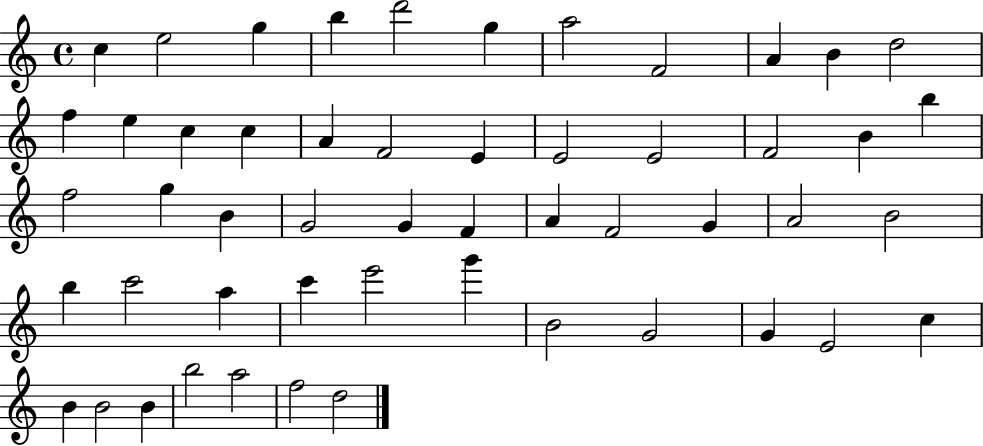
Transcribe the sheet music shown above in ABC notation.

X:1
T:
M:C
L:1/8
K:C
c2 e4 g2 | b2 d'4 g2 | a4 F4 | A2 B2 d4 |
f2 e2 c2 c2 | A2 F4 E2 | E4 E4 | F4 B2 b2 |
f4 g2 B2 | G4 G2 F2 | A2 F4 G2 | A4 B4 |
b2 c'4 a2 | c'2 e'4 g'2 | B4 G4 | G2 E4 c2 |
B2 B4 B2 | b4 a4 | f4 d4 |]